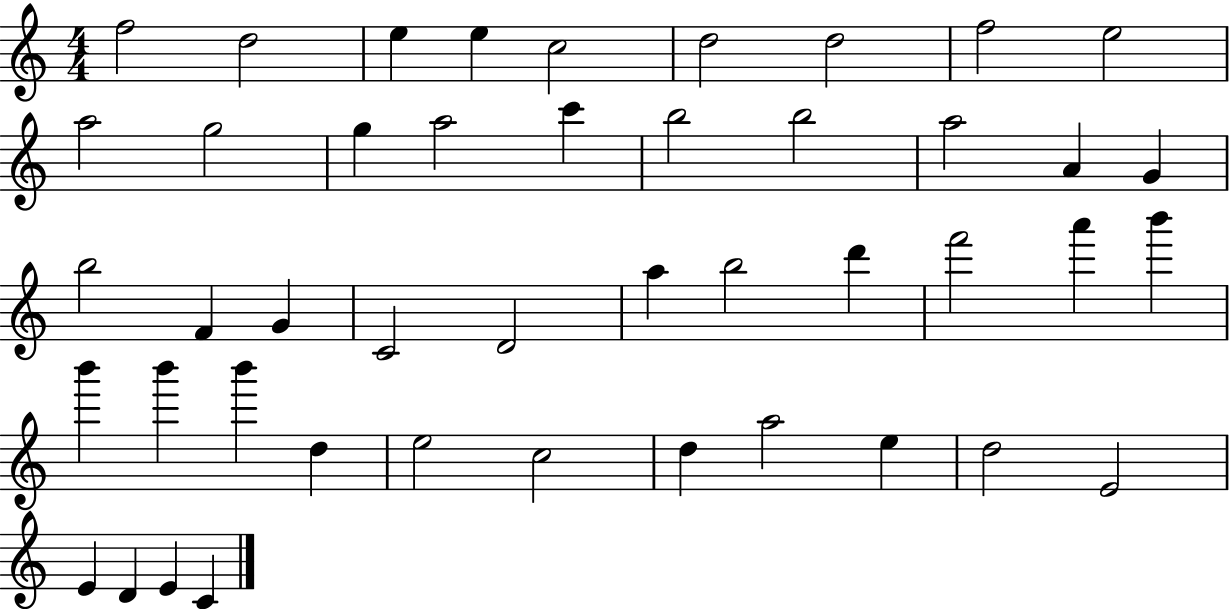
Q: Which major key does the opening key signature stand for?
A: C major